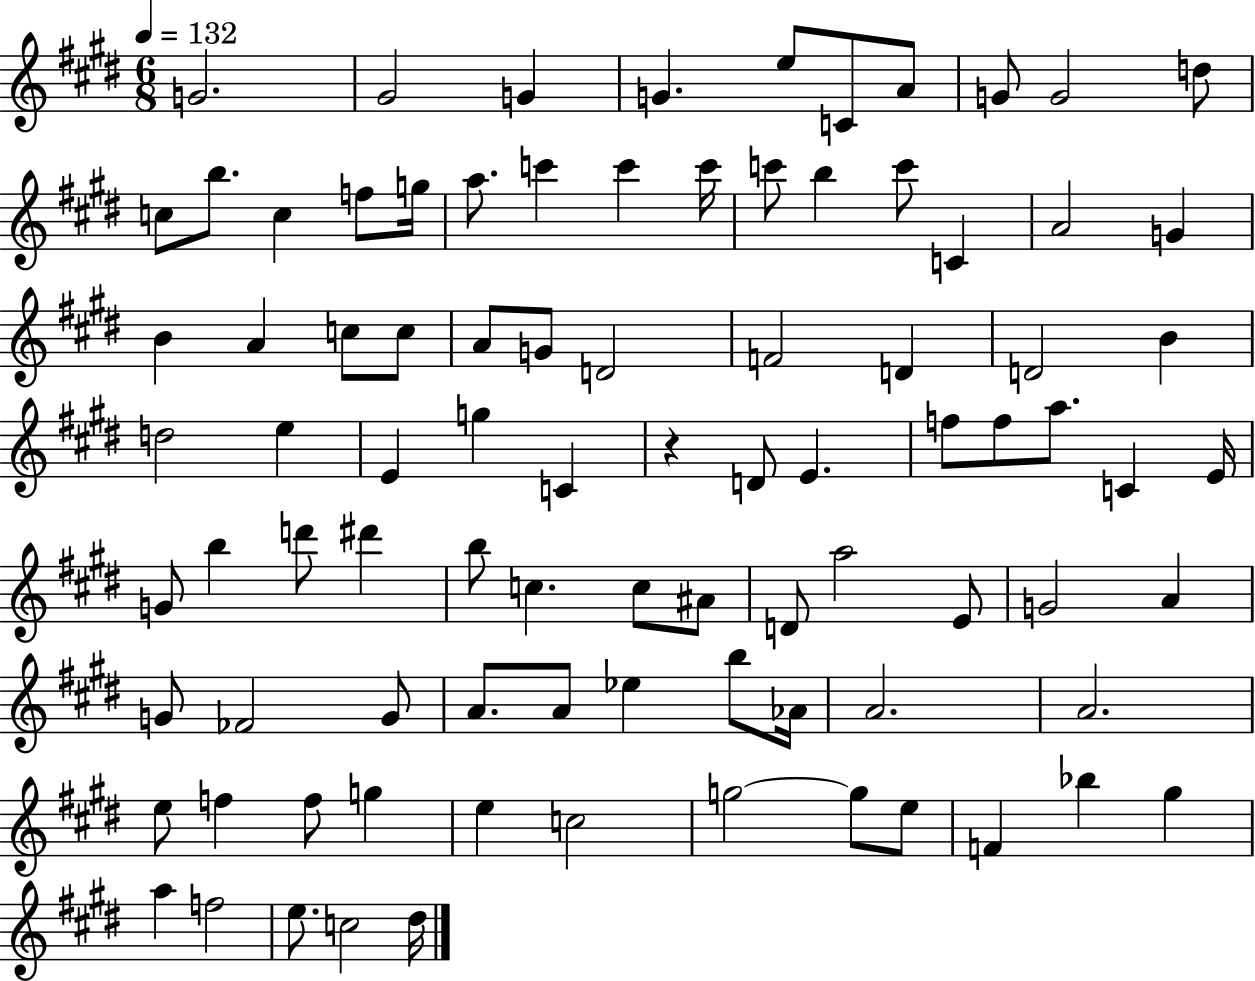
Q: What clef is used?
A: treble